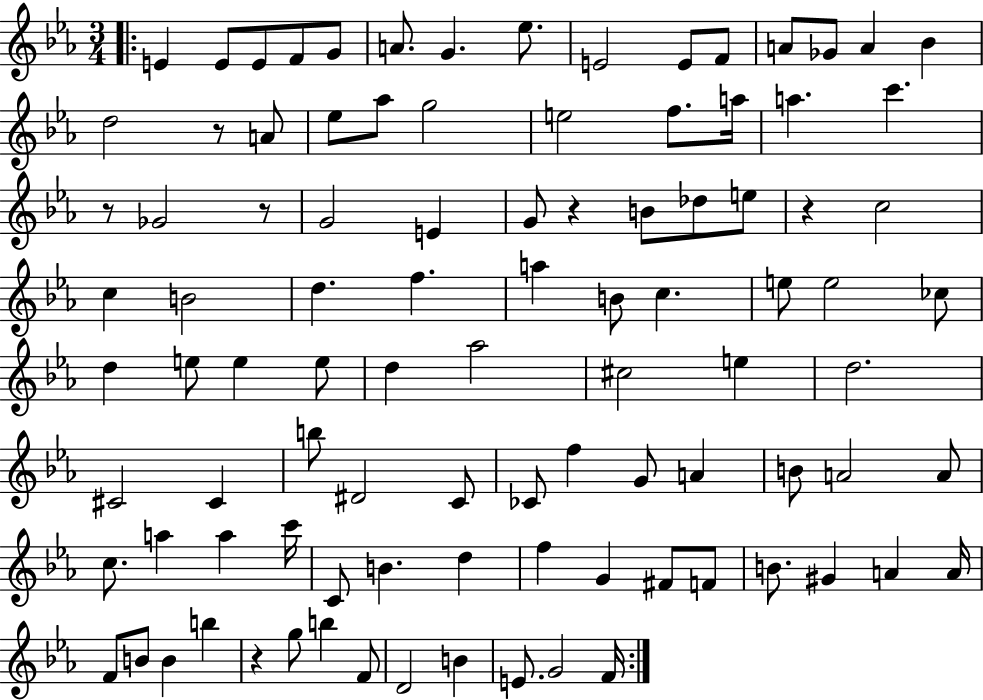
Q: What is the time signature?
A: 3/4